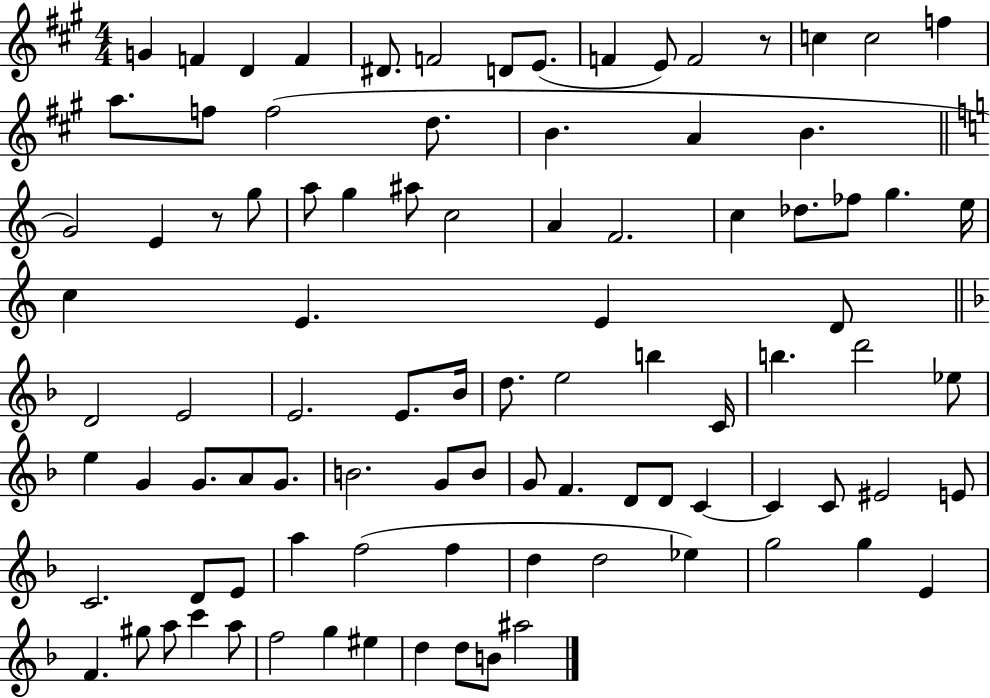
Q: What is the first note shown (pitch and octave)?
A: G4